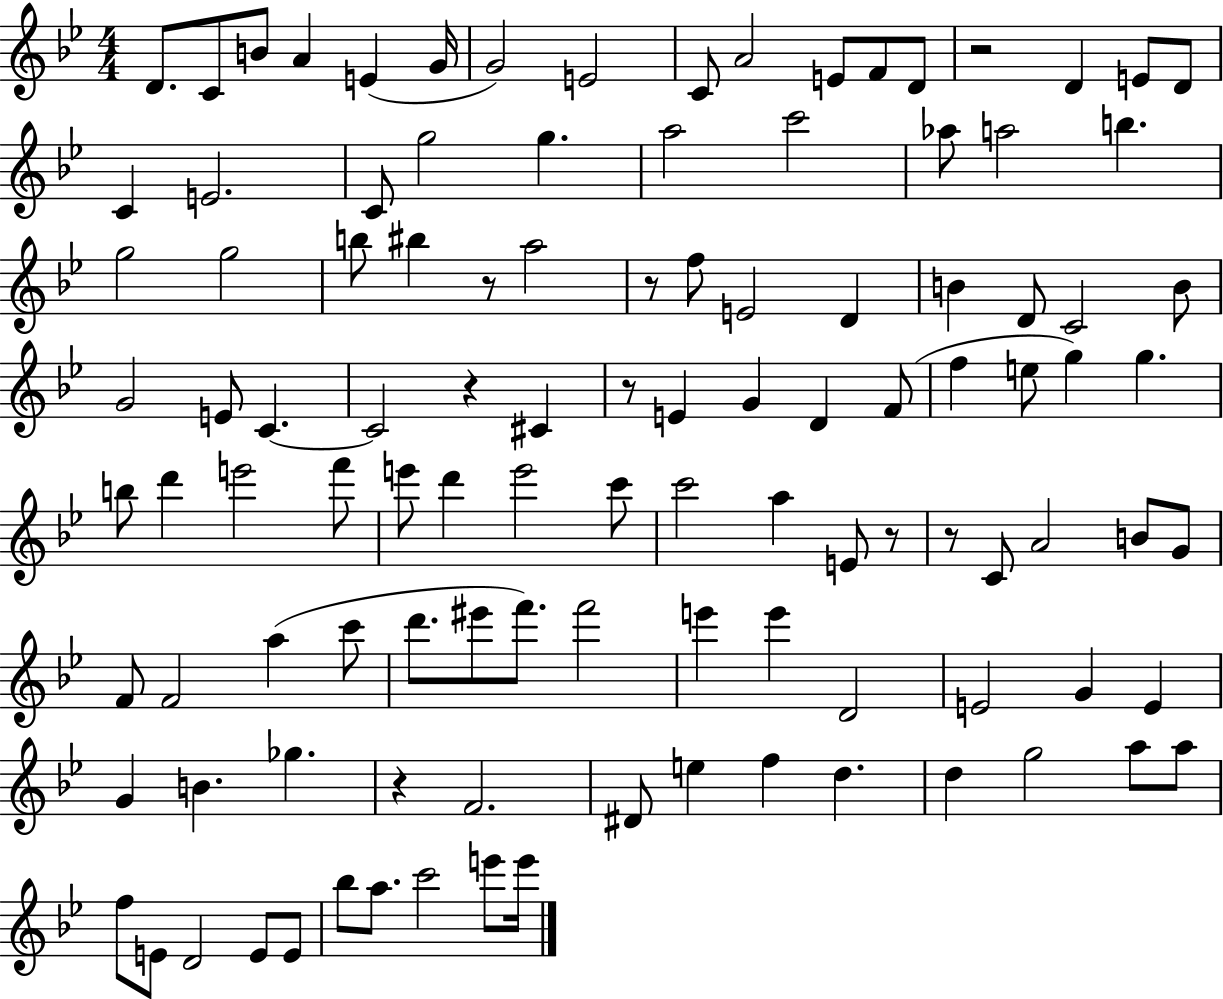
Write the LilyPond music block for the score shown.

{
  \clef treble
  \numericTimeSignature
  \time 4/4
  \key bes \major
  d'8. c'8 b'8 a'4 e'4( g'16 | g'2) e'2 | c'8 a'2 e'8 f'8 d'8 | r2 d'4 e'8 d'8 | \break c'4 e'2. | c'8 g''2 g''4. | a''2 c'''2 | aes''8 a''2 b''4. | \break g''2 g''2 | b''8 bis''4 r8 a''2 | r8 f''8 e'2 d'4 | b'4 d'8 c'2 b'8 | \break g'2 e'8 c'4.~ | c'2 r4 cis'4 | r8 e'4 g'4 d'4 f'8( | f''4 e''8 g''4) g''4. | \break b''8 d'''4 e'''2 f'''8 | e'''8 d'''4 e'''2 c'''8 | c'''2 a''4 e'8 r8 | r8 c'8 a'2 b'8 g'8 | \break f'8 f'2 a''4( c'''8 | d'''8. eis'''8 f'''8.) f'''2 | e'''4 e'''4 d'2 | e'2 g'4 e'4 | \break g'4 b'4. ges''4. | r4 f'2. | dis'8 e''4 f''4 d''4. | d''4 g''2 a''8 a''8 | \break f''8 e'8 d'2 e'8 e'8 | bes''8 a''8. c'''2 e'''8 e'''16 | \bar "|."
}